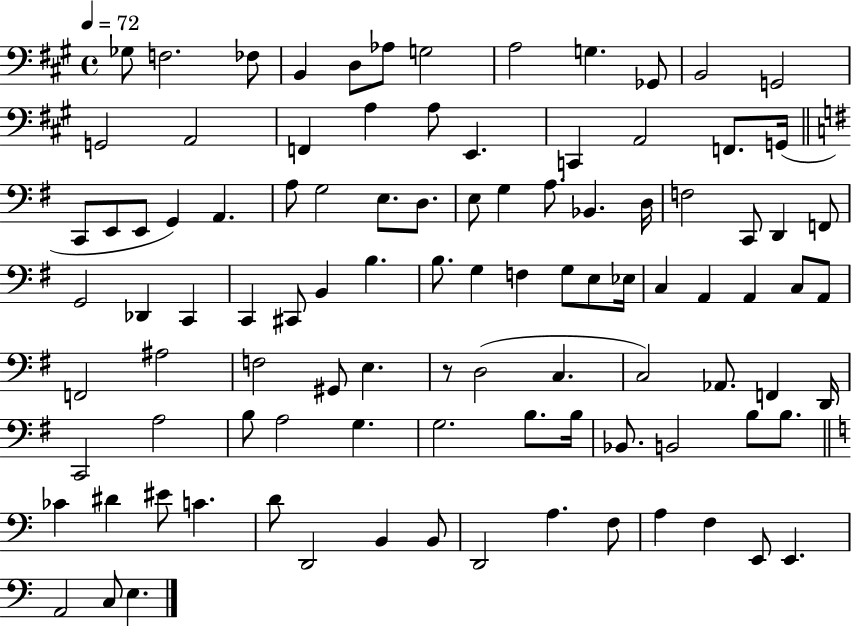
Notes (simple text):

Gb3/e F3/h. Fb3/e B2/q D3/e Ab3/e G3/h A3/h G3/q. Gb2/e B2/h G2/h G2/h A2/h F2/q A3/q A3/e E2/q. C2/q A2/h F2/e. G2/s C2/e E2/e E2/e G2/q A2/q. A3/e G3/h E3/e. D3/e. E3/e G3/q A3/e. Bb2/q. D3/s F3/h C2/e D2/q F2/e G2/h Db2/q C2/q C2/q C#2/e B2/q B3/q. B3/e. G3/q F3/q G3/e E3/e Eb3/s C3/q A2/q A2/q C3/e A2/e F2/h A#3/h F3/h G#2/e E3/q. R/e D3/h C3/q. C3/h Ab2/e. F2/q D2/s C2/h A3/h B3/e A3/h G3/q. G3/h. B3/e. B3/s Bb2/e. B2/h B3/e B3/e. Cb4/q D#4/q E#4/e C4/q. D4/e D2/h B2/q B2/e D2/h A3/q. F3/e A3/q F3/q E2/e E2/q. A2/h C3/e E3/q.